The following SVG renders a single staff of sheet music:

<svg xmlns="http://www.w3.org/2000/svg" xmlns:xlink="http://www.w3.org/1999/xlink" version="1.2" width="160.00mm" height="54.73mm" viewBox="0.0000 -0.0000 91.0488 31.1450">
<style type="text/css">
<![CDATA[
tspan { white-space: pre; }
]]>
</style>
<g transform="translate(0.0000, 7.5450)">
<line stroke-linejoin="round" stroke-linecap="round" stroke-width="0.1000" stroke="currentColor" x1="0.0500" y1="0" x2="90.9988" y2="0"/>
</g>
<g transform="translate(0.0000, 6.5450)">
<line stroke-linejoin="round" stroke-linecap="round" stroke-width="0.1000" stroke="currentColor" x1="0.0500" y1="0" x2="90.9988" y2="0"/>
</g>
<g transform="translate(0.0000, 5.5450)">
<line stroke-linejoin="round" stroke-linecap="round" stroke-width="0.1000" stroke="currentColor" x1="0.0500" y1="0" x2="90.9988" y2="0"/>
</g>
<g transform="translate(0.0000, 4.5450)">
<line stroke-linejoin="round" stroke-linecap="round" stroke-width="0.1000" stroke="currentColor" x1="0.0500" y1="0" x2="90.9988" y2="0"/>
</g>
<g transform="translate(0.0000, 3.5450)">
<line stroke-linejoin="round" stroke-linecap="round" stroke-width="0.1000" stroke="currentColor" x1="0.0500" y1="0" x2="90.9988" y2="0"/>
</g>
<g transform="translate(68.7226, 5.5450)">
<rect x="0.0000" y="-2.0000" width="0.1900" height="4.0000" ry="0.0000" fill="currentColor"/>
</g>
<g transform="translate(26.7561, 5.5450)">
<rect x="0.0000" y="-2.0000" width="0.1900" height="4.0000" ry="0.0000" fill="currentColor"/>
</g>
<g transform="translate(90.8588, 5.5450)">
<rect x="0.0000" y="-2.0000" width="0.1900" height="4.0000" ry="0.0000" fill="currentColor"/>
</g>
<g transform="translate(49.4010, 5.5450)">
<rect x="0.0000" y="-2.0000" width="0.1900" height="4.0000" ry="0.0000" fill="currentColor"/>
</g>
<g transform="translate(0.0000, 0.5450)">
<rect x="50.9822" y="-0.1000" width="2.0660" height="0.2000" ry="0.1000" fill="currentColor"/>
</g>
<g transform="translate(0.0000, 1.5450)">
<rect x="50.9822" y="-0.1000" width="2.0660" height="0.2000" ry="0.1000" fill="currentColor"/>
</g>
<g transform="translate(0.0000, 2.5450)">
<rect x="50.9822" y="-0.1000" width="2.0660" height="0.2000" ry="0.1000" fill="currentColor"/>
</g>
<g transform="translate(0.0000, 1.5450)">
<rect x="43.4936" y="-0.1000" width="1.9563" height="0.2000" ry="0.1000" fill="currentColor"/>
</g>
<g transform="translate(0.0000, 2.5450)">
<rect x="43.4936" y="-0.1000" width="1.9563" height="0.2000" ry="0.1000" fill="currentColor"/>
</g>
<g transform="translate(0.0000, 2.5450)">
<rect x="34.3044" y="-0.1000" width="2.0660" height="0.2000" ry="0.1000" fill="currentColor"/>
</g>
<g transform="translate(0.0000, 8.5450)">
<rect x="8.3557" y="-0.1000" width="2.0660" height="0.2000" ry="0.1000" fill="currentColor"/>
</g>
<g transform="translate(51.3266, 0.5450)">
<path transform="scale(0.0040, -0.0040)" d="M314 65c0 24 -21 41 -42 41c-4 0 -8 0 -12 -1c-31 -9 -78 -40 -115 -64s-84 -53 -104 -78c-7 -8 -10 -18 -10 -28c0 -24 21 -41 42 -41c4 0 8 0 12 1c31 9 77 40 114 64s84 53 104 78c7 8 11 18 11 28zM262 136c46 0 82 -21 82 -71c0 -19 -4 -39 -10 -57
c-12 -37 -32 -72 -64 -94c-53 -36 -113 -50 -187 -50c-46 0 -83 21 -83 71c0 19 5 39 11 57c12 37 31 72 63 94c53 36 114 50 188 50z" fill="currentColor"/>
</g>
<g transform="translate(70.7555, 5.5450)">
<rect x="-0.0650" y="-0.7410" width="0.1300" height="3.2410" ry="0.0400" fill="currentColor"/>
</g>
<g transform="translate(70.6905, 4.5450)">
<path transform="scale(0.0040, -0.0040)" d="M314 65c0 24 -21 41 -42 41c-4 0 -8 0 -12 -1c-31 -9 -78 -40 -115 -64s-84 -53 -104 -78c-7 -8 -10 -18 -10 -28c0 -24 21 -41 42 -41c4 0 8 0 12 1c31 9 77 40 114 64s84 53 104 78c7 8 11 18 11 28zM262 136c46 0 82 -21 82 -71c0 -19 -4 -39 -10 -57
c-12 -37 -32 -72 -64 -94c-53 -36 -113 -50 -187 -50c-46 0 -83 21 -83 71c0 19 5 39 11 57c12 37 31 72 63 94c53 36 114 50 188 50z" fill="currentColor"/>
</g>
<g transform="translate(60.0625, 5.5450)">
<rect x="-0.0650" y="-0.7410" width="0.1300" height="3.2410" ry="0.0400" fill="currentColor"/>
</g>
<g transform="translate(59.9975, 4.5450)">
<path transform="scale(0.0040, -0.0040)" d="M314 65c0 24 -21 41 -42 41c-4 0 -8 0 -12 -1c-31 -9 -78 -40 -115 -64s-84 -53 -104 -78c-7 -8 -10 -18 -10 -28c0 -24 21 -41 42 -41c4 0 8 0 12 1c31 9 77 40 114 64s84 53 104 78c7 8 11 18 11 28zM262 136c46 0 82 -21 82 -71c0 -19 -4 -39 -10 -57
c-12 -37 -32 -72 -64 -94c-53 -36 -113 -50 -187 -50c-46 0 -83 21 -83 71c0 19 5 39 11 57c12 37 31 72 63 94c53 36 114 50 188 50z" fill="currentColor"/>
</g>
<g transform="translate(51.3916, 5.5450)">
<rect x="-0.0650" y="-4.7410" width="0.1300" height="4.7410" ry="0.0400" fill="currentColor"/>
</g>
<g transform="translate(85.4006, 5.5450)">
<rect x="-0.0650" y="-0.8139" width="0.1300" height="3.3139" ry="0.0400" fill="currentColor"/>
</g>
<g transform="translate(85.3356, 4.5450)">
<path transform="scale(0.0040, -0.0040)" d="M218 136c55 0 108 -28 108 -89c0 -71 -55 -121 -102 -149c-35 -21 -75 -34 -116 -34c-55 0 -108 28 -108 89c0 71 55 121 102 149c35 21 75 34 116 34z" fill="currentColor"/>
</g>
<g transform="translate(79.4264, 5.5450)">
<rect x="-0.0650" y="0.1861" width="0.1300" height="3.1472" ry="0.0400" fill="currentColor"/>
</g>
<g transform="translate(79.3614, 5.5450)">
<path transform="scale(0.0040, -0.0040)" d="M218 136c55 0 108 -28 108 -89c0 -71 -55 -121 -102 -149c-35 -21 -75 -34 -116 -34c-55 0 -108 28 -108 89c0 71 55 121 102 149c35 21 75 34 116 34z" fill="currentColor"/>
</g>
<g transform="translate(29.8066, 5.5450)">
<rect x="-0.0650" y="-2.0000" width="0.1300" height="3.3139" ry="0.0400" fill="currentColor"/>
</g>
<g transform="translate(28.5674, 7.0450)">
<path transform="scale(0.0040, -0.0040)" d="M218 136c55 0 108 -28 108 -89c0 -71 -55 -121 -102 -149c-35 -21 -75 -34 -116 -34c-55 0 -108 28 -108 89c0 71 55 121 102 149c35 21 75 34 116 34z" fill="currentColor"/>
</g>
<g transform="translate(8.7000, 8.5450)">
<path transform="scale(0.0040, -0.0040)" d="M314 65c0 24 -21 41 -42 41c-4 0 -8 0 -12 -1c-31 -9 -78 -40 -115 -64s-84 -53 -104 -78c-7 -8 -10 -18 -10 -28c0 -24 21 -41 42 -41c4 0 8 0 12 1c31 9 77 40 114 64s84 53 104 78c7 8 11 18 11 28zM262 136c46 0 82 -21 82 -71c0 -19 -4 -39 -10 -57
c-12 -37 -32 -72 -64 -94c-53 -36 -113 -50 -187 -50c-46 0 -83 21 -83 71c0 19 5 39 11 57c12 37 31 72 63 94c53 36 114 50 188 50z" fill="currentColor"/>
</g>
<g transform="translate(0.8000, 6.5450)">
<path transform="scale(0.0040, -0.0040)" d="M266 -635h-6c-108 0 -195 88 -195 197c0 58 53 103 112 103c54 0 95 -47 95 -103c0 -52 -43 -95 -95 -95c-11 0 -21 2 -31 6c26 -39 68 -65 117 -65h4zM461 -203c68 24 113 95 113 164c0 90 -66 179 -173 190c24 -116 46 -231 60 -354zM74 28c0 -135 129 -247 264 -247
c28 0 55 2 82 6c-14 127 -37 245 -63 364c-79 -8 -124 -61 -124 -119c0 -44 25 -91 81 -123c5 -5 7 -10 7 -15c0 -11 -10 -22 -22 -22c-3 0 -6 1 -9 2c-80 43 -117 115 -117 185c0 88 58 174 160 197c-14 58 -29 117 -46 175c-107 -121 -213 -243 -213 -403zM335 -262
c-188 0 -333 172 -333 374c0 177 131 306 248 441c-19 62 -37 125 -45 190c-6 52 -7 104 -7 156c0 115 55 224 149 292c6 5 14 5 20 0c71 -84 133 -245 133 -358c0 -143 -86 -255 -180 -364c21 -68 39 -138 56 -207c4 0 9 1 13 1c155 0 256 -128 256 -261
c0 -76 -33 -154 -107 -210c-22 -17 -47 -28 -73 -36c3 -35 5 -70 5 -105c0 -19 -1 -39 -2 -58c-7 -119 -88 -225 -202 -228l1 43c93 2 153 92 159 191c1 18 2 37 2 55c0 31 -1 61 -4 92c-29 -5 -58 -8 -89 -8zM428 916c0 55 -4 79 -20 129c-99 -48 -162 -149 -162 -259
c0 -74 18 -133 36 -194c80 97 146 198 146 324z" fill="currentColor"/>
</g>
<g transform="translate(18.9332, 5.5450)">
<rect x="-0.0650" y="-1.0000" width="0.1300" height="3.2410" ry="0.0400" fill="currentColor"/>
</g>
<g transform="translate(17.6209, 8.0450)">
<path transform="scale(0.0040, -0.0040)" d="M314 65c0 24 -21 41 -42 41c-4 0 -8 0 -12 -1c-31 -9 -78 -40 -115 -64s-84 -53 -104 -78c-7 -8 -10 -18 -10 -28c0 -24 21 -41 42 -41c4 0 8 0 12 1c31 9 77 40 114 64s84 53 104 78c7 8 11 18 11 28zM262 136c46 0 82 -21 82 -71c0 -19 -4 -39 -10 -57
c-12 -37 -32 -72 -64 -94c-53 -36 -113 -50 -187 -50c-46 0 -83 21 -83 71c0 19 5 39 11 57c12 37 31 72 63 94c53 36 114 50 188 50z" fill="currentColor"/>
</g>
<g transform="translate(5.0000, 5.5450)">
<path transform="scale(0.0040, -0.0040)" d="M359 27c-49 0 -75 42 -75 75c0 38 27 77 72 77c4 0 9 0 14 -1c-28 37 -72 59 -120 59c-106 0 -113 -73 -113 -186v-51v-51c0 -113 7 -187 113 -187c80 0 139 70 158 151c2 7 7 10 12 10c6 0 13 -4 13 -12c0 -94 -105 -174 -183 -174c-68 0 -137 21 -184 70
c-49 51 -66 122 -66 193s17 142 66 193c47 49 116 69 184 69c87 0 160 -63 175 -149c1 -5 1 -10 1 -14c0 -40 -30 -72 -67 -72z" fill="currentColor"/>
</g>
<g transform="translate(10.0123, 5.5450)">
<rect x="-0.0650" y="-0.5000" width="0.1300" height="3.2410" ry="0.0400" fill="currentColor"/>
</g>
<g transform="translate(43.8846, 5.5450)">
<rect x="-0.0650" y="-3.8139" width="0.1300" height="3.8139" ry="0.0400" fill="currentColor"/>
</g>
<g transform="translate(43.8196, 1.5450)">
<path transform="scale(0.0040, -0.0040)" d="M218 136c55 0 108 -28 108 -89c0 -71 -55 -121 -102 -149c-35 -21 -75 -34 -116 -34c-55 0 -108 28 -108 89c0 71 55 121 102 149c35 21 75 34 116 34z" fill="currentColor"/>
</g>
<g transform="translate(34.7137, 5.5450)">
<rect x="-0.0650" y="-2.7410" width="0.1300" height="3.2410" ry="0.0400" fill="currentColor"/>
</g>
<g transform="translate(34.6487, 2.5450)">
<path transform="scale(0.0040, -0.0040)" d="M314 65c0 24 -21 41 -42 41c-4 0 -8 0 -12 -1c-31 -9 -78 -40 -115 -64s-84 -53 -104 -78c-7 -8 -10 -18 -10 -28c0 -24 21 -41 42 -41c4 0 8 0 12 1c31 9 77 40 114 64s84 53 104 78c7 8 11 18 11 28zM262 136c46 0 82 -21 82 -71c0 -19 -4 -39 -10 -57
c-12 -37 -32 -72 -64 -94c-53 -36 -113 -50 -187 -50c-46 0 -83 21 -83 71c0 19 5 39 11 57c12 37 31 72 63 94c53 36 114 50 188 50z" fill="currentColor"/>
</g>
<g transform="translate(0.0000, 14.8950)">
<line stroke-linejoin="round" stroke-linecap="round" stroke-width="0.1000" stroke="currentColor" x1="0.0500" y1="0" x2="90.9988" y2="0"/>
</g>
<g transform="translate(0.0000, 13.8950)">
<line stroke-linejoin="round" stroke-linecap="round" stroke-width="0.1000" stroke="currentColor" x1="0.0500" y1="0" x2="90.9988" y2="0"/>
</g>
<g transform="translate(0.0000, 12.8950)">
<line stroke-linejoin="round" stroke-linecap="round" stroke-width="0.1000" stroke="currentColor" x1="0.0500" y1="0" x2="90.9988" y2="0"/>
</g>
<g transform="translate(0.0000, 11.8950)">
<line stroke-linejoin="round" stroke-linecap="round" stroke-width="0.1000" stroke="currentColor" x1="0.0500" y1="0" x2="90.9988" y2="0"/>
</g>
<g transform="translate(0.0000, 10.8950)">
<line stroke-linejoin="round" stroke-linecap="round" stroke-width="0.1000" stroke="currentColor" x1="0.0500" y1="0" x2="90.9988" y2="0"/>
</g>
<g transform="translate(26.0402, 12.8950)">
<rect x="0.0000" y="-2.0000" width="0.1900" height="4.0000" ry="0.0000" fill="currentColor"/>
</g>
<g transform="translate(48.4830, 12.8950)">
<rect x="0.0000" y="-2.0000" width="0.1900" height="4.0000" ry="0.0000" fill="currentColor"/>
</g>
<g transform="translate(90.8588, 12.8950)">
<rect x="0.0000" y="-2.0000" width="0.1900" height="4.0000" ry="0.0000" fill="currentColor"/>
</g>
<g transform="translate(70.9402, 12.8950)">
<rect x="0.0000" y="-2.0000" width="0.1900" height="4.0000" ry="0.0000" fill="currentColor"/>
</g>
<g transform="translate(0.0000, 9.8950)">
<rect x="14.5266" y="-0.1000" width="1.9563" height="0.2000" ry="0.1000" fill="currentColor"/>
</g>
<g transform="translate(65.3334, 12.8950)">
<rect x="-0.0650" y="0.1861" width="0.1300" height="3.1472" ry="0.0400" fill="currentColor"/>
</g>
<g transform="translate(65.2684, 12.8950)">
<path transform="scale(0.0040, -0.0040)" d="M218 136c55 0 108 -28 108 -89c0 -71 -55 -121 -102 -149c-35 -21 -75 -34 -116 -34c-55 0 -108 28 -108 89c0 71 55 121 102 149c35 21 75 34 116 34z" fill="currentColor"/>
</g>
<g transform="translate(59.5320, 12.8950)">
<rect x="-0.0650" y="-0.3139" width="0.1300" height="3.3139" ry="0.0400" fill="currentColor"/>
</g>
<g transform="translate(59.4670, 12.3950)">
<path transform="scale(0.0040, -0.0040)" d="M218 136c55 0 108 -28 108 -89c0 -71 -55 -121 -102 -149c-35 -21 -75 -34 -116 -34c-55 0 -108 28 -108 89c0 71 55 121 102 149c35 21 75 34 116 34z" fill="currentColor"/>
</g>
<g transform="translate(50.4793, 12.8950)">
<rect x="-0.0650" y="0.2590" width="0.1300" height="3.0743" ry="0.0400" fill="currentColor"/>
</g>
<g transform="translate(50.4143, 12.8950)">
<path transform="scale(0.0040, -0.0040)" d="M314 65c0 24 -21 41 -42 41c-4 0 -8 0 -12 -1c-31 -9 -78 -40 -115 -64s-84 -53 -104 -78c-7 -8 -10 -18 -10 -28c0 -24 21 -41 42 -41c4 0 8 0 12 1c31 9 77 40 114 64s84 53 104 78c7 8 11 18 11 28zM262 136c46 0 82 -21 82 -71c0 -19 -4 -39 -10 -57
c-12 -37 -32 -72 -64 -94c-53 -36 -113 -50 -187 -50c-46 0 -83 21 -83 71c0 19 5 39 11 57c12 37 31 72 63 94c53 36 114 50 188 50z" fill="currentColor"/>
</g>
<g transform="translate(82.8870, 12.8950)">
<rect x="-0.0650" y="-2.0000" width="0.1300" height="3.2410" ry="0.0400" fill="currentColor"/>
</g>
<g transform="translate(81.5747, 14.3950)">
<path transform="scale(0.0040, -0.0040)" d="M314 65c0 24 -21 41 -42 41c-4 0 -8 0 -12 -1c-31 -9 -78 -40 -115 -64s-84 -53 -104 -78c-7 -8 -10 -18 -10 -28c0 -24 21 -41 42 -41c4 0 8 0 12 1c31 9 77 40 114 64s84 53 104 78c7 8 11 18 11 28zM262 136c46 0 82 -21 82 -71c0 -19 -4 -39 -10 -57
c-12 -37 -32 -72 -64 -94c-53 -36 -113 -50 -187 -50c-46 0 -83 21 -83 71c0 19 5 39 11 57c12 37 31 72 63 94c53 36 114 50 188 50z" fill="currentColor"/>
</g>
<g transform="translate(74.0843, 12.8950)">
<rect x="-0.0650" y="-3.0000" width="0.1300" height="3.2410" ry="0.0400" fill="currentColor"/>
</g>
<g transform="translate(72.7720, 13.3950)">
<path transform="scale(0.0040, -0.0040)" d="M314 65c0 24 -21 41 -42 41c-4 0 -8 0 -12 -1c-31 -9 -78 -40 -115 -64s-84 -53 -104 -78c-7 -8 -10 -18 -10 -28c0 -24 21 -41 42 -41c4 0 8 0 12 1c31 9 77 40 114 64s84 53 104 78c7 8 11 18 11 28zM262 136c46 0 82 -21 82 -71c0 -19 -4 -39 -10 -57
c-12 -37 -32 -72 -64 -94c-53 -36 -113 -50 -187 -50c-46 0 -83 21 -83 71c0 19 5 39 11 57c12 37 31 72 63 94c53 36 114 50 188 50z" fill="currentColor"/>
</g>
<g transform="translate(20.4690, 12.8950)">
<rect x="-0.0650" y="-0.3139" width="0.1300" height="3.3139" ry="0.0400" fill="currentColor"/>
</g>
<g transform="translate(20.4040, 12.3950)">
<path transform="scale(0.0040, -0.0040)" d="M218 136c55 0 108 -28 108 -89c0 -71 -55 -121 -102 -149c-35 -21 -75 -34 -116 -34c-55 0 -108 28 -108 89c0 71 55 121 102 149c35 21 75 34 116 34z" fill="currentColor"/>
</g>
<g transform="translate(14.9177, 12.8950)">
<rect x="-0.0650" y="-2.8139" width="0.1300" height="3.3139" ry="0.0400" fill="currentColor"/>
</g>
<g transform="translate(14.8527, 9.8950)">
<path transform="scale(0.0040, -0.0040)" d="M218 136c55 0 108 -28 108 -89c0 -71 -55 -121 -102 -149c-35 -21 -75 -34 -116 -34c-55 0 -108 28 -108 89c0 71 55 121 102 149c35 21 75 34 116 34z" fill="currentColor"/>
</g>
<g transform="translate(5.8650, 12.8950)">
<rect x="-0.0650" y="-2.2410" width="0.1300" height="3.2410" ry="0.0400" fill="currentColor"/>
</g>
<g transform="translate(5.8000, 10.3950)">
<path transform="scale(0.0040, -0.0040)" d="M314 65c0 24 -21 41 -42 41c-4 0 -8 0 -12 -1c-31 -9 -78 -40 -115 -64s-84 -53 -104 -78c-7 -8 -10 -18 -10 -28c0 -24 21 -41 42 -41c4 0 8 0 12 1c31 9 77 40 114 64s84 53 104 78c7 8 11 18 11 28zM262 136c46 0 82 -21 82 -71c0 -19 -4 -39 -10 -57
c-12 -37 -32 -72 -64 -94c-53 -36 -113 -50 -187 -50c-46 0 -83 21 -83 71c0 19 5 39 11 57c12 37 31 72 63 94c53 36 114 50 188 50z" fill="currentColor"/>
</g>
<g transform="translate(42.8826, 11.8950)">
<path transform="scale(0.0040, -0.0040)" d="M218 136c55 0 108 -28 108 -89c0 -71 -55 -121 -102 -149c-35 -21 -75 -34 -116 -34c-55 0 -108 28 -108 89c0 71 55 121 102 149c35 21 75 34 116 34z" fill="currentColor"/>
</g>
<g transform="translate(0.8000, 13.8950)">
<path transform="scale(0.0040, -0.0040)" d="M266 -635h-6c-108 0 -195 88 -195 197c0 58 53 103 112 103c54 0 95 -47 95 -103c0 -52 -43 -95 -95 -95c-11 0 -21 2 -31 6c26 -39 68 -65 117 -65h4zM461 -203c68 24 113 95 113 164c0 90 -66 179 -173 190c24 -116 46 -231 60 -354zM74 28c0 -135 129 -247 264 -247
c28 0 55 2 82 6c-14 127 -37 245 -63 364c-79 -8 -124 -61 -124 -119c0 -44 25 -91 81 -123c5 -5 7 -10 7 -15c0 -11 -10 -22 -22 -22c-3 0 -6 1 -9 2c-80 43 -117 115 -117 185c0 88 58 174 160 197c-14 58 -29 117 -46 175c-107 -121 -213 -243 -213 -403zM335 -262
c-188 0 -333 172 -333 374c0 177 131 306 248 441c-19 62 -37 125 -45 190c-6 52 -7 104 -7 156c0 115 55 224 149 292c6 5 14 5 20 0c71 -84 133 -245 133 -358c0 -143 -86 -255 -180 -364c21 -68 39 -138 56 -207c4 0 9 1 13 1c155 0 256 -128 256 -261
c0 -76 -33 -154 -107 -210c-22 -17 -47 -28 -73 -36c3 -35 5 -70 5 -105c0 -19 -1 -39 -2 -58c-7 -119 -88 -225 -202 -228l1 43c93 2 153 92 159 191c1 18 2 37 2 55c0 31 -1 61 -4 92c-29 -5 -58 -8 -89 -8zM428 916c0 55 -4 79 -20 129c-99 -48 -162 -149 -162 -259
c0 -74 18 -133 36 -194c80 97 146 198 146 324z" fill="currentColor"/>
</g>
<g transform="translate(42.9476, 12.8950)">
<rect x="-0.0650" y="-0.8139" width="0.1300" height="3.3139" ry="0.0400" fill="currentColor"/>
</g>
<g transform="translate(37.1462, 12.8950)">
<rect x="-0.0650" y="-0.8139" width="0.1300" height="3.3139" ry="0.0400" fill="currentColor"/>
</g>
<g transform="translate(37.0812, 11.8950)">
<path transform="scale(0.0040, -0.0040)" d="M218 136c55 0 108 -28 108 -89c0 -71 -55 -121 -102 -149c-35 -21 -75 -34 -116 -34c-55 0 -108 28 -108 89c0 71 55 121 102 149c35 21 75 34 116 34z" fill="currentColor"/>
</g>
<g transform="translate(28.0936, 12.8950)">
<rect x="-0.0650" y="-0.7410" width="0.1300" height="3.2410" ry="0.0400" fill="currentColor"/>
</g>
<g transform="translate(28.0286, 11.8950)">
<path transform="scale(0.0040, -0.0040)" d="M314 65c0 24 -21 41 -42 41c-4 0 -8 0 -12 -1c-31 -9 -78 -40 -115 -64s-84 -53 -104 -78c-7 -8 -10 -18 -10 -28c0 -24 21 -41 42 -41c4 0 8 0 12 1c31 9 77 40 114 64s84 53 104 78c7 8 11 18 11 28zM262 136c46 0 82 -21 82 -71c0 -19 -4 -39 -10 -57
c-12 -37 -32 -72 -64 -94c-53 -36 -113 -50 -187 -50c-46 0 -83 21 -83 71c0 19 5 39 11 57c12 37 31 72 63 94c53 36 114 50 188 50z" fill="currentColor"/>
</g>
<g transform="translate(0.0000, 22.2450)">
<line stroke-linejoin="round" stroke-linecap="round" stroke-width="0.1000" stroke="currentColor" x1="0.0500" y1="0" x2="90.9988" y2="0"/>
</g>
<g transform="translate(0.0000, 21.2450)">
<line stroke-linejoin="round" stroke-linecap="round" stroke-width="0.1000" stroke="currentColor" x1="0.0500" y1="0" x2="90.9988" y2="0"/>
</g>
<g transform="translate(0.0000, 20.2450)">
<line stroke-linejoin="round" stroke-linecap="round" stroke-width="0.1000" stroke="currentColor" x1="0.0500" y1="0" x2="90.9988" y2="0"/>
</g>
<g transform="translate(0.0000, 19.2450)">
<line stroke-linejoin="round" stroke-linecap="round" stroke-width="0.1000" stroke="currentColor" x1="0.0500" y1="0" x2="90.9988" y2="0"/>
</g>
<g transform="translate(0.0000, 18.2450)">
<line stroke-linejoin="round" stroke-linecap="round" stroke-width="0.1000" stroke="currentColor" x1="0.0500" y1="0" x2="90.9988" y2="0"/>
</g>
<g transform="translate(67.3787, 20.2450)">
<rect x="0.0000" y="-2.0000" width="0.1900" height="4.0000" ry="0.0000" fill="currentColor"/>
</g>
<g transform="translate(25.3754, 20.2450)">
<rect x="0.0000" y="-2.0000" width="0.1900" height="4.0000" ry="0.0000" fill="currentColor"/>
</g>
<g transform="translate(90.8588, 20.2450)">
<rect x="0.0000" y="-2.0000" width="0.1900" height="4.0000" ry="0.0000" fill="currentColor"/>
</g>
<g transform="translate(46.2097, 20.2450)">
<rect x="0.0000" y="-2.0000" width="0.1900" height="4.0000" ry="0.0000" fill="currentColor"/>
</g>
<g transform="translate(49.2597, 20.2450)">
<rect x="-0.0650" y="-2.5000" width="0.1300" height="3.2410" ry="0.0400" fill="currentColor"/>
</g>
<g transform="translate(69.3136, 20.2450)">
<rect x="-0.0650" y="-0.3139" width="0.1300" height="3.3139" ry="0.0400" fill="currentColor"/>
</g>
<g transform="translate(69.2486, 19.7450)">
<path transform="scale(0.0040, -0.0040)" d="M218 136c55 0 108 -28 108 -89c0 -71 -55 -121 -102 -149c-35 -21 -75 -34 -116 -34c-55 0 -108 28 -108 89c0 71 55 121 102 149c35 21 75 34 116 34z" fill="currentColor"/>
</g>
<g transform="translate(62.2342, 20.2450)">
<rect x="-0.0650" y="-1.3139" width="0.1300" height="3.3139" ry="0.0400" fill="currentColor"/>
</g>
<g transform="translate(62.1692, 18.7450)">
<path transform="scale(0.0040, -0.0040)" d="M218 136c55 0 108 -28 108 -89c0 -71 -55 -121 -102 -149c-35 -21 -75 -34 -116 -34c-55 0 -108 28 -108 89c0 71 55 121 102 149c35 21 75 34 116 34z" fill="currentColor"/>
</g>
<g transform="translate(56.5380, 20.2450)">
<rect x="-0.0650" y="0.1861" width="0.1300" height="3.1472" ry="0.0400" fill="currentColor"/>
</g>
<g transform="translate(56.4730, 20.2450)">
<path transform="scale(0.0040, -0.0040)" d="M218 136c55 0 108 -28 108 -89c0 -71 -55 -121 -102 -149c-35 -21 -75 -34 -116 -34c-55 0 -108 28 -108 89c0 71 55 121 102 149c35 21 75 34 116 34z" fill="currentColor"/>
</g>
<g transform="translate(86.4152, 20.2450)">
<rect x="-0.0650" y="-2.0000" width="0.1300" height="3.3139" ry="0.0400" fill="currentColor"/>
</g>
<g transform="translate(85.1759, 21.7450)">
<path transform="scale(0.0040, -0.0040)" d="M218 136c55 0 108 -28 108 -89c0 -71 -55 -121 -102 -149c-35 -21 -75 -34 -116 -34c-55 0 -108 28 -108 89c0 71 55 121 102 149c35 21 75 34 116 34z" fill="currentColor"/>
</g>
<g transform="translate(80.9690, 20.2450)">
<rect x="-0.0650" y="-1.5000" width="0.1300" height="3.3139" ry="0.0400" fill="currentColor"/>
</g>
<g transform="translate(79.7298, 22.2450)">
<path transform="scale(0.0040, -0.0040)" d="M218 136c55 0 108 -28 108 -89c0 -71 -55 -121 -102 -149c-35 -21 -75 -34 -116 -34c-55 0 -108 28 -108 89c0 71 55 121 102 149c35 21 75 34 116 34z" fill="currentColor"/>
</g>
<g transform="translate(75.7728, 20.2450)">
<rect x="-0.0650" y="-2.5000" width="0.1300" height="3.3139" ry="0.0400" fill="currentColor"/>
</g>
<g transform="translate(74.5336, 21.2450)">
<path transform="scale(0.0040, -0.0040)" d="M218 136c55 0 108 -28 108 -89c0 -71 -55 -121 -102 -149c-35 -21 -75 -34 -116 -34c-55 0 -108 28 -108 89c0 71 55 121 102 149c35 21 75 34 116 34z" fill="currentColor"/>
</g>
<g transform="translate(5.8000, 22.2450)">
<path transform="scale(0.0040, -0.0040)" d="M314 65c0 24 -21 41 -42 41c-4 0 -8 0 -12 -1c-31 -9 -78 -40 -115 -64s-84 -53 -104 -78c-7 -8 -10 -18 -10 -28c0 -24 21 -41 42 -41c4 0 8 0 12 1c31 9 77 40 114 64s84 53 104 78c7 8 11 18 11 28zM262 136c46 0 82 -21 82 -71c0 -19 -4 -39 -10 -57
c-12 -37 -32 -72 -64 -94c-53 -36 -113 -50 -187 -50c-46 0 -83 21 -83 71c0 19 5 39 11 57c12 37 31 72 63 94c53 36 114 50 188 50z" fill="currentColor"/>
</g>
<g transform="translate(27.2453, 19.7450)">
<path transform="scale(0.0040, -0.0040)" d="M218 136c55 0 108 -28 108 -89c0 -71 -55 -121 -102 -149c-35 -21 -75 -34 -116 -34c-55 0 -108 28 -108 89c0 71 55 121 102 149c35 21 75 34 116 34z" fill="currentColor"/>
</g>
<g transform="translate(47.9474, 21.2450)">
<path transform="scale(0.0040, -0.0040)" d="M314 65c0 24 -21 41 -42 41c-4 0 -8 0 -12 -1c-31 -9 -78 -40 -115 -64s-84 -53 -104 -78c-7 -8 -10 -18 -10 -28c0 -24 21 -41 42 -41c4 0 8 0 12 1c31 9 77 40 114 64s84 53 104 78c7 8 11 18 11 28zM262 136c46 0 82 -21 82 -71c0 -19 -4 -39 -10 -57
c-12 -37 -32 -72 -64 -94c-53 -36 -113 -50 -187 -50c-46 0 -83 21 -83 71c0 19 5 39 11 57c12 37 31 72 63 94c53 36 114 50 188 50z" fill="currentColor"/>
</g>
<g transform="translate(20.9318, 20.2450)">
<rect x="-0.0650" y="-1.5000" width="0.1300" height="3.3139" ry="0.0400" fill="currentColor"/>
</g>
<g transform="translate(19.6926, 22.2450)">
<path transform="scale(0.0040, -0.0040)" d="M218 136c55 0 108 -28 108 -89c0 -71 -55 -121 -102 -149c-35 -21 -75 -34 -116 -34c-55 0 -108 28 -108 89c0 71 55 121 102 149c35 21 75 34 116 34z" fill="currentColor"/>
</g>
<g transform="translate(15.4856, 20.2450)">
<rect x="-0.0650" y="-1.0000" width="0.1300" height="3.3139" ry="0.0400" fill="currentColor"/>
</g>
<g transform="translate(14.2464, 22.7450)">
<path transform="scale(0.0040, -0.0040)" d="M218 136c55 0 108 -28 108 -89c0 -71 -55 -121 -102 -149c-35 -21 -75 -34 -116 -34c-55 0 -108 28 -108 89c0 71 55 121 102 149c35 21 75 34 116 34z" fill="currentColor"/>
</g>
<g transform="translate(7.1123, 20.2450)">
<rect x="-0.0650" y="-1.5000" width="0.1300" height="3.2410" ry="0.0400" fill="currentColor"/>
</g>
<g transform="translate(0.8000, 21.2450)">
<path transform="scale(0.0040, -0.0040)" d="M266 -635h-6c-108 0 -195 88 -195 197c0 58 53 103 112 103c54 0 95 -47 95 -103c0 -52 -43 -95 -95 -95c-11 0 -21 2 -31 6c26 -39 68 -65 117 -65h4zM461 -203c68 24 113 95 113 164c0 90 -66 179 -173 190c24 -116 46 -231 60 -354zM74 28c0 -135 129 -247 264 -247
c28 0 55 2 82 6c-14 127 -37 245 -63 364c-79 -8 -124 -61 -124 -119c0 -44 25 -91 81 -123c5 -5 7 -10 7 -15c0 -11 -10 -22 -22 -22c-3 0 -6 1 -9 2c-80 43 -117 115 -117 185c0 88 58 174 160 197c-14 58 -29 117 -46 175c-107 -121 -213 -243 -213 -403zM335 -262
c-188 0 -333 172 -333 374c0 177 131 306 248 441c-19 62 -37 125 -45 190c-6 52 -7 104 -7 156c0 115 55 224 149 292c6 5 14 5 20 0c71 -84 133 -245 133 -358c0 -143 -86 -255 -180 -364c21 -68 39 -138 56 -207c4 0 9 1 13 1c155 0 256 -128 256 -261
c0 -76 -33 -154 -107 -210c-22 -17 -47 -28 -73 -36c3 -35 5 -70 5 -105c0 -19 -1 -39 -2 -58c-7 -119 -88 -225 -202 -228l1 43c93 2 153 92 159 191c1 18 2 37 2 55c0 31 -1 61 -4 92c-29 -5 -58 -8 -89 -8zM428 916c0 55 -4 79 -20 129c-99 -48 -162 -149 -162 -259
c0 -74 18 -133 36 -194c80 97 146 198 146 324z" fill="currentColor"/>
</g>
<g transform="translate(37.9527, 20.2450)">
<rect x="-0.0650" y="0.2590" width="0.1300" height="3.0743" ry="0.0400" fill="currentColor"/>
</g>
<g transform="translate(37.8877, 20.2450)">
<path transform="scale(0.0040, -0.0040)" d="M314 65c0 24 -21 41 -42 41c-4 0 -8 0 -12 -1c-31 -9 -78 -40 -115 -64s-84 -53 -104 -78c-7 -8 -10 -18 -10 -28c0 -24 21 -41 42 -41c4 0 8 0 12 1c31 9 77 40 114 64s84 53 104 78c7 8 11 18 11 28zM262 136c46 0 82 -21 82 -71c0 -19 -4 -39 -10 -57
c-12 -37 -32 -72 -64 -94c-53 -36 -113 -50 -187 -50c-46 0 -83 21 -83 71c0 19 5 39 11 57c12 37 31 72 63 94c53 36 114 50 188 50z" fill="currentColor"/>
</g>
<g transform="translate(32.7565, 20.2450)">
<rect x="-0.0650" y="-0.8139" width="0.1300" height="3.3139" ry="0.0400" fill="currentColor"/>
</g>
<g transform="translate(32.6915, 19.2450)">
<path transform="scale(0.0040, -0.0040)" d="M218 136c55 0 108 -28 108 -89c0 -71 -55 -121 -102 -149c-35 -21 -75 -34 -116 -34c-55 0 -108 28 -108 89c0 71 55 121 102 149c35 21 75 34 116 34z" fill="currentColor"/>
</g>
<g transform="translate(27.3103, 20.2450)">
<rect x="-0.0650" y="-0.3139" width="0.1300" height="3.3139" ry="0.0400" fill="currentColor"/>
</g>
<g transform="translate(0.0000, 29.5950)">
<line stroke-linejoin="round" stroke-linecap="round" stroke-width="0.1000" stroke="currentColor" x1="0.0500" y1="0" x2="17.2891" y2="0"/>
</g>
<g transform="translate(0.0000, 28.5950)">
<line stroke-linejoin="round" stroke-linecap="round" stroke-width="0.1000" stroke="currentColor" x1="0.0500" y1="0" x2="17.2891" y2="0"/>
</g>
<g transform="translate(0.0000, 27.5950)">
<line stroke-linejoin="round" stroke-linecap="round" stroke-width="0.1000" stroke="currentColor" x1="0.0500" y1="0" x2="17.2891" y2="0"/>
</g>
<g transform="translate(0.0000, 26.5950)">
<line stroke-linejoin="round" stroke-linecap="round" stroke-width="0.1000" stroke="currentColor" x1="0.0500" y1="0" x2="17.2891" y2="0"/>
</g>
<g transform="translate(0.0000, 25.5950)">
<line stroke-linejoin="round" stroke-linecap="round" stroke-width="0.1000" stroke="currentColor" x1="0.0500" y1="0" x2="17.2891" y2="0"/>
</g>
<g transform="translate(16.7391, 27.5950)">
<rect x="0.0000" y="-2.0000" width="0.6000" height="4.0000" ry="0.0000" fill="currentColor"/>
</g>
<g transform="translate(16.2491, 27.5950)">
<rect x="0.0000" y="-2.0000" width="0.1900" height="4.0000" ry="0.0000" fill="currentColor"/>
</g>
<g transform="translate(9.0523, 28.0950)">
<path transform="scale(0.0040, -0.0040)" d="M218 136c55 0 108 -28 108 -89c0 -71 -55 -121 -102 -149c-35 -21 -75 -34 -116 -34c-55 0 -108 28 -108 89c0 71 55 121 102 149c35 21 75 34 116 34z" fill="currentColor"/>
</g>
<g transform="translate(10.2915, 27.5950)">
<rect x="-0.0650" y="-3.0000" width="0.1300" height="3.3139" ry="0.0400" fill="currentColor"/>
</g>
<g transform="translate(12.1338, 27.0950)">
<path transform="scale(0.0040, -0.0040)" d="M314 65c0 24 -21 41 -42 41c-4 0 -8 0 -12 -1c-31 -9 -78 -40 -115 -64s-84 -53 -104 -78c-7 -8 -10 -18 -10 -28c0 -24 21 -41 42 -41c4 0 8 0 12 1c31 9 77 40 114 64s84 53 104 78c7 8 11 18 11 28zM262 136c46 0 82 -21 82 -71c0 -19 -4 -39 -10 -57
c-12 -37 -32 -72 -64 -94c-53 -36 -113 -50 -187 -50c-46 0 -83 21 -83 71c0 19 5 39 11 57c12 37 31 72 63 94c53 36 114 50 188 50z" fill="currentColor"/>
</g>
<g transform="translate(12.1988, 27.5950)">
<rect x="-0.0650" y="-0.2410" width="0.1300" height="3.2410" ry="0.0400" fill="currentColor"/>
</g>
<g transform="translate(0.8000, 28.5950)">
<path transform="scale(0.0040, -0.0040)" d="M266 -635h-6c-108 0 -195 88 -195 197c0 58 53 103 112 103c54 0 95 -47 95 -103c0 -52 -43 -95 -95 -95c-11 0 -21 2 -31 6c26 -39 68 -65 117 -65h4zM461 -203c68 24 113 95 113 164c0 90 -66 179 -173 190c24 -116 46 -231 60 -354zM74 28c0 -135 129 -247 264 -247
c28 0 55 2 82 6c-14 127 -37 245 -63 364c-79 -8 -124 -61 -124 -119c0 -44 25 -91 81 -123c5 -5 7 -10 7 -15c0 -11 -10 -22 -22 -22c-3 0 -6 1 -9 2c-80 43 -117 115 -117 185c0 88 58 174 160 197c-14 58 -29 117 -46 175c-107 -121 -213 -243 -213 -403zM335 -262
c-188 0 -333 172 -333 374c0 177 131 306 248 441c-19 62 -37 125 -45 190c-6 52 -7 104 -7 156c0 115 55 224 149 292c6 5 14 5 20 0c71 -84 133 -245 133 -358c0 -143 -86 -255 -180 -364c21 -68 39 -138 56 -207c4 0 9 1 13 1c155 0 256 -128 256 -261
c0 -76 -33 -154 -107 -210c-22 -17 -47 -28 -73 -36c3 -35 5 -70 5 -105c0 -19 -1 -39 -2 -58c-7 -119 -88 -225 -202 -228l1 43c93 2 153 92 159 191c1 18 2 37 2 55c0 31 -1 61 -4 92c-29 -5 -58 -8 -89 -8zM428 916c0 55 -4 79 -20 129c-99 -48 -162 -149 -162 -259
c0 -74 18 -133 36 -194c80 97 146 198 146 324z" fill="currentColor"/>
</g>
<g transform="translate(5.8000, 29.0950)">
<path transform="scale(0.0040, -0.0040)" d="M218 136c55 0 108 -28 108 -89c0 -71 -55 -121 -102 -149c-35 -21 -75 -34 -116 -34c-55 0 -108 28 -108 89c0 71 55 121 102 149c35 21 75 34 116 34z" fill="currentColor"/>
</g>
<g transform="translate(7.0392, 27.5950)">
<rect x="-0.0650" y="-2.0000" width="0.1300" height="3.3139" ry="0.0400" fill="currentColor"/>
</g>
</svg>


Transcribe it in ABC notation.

X:1
T:
M:C
L:1/8
K:C
C4 D4 | F2 a4 c'2 | e'4 d4 | d4 B2 d2 |
g4 a2 c2 | d4 d2 d2 | B4 c2 B2 | A4 F4 |
E4 D2 E2 | c2 d2 B4 | G4 B2 e2 | c2 G2 E2 F2 |
F2 A2 c4 |]